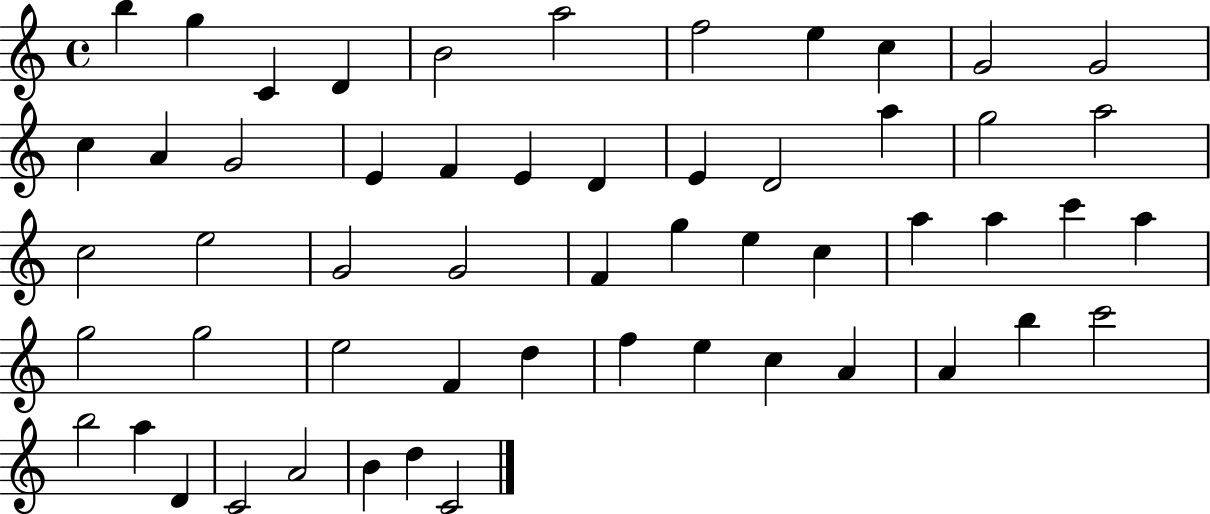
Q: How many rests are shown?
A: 0